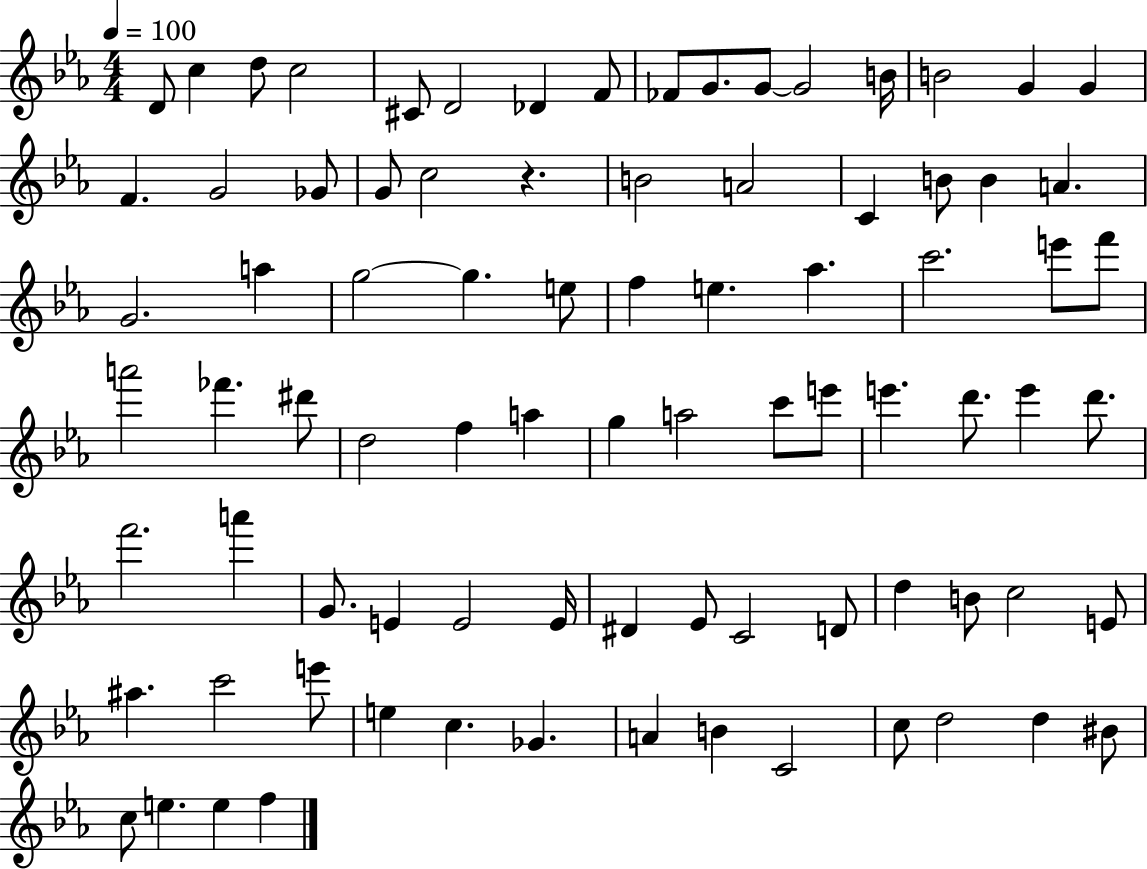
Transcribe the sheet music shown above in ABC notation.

X:1
T:
M:4/4
L:1/8
Q:1/4=100
K:Eb
D c2 d c4 | ^C D4 _D2 F | _F G3/2 G- G4 =B/2 | =B4 G2 G2 |
F3 G4 _G | G c4 z3 | =B4 =A4 | C2 =B =B2 =A3 |
G6 =a2 | g4- g3 =e | f2 =e3 a3 | c'6 =e' f' |
=a'4 _f'3 ^d' | d4 f2 =a2 | g2 =a4 c' =e' | =e'3 d'3/2 =e'2 d'3/2 |
f'6 =a'2 | G3/2 =E2 =E4 =E/2 | ^D2 E C4 =D | d2 =B c4 =E |
^a3 c'4 =e' | =e2 c3 _G3 | =A2 =B2 C4 | c d4 d2 ^B |
c =e3 =e2 f2 |]